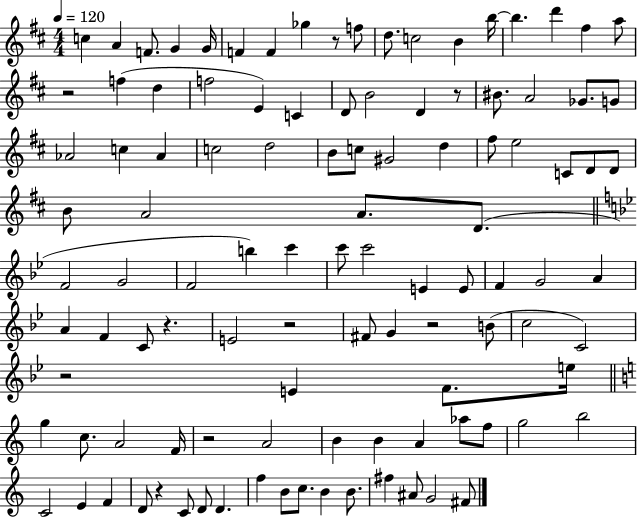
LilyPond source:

{
  \clef treble
  \numericTimeSignature
  \time 4/4
  \key d \major
  \tempo 4 = 120
  c''4 a'4 f'8. g'4 g'16 | f'4 f'4 ges''4 r8 f''8 | d''8. c''2 b'4 b''16~ | b''4. d'''4 fis''4 a''8 | \break r2 f''4( d''4 | f''2 e'4) c'4 | d'8 b'2 d'4 r8 | bis'8. a'2 ges'8. g'8 | \break aes'2 c''4 aes'4 | c''2 d''2 | b'8 c''8 gis'2 d''4 | fis''8 e''2 c'8 d'8 d'8 | \break b'8 a'2 a'8. d'8.( | \bar "||" \break \key bes \major f'2 g'2 | f'2 b''4) c'''4 | c'''8 c'''2 e'4 e'8 | f'4 g'2 a'4 | \break a'4 f'4 c'8 r4. | e'2 r2 | fis'8 g'4 r2 b'8( | c''2 c'2) | \break r2 e'4 f'8. e''16 | \bar "||" \break \key c \major g''4 c''8. a'2 f'16 | r2 a'2 | b'4 b'4 a'4 aes''8 f''8 | g''2 b''2 | \break c'2 e'4 f'4 | d'8 r4 c'8 d'8 d'4. | f''4 b'8 c''8. b'4 b'8. | fis''4 ais'8 g'2 fis'8 | \break \bar "|."
}